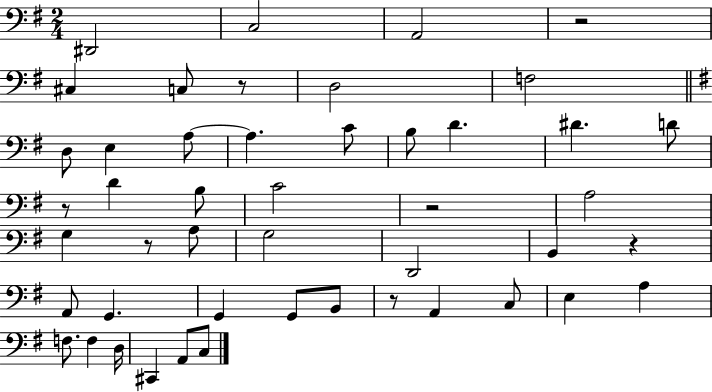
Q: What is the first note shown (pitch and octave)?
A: D#2